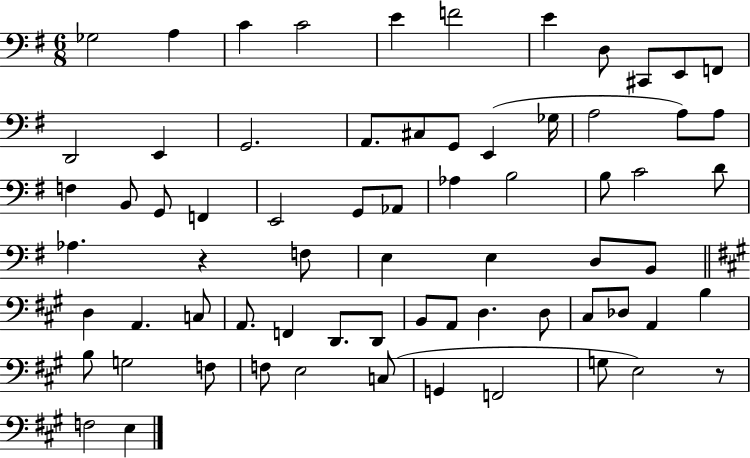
Gb3/h A3/q C4/q C4/h E4/q F4/h E4/q D3/e C#2/e E2/e F2/e D2/h E2/q G2/h. A2/e. C#3/e G2/e E2/q Gb3/s A3/h A3/e A3/e F3/q B2/e G2/e F2/q E2/h G2/e Ab2/e Ab3/q B3/h B3/e C4/h D4/e Ab3/q. R/q F3/e E3/q E3/q D3/e B2/e D3/q A2/q. C3/e A2/e. F2/q D2/e. D2/e B2/e A2/e D3/q. D3/e C#3/e Db3/e A2/q B3/q B3/e G3/h F3/e F3/e E3/h C3/e G2/q F2/h G3/e E3/h R/e F3/h E3/q